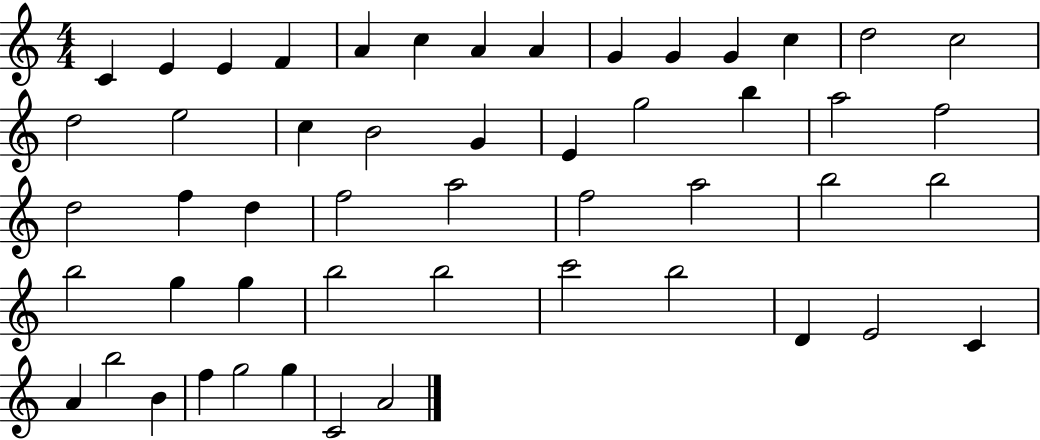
{
  \clef treble
  \numericTimeSignature
  \time 4/4
  \key c \major
  c'4 e'4 e'4 f'4 | a'4 c''4 a'4 a'4 | g'4 g'4 g'4 c''4 | d''2 c''2 | \break d''2 e''2 | c''4 b'2 g'4 | e'4 g''2 b''4 | a''2 f''2 | \break d''2 f''4 d''4 | f''2 a''2 | f''2 a''2 | b''2 b''2 | \break b''2 g''4 g''4 | b''2 b''2 | c'''2 b''2 | d'4 e'2 c'4 | \break a'4 b''2 b'4 | f''4 g''2 g''4 | c'2 a'2 | \bar "|."
}